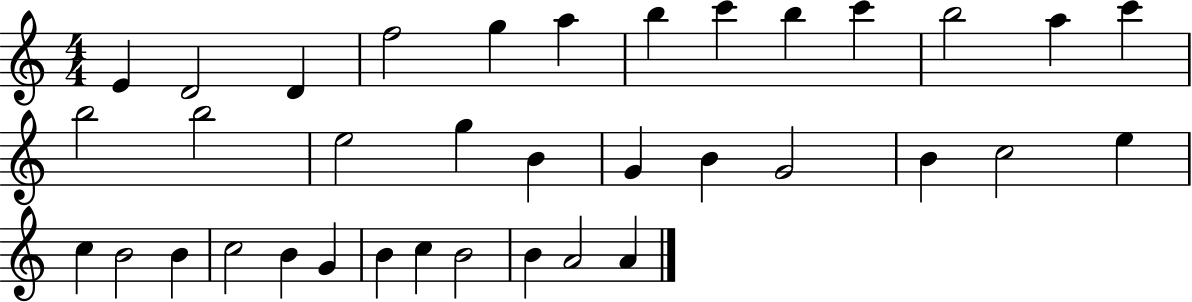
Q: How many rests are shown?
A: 0